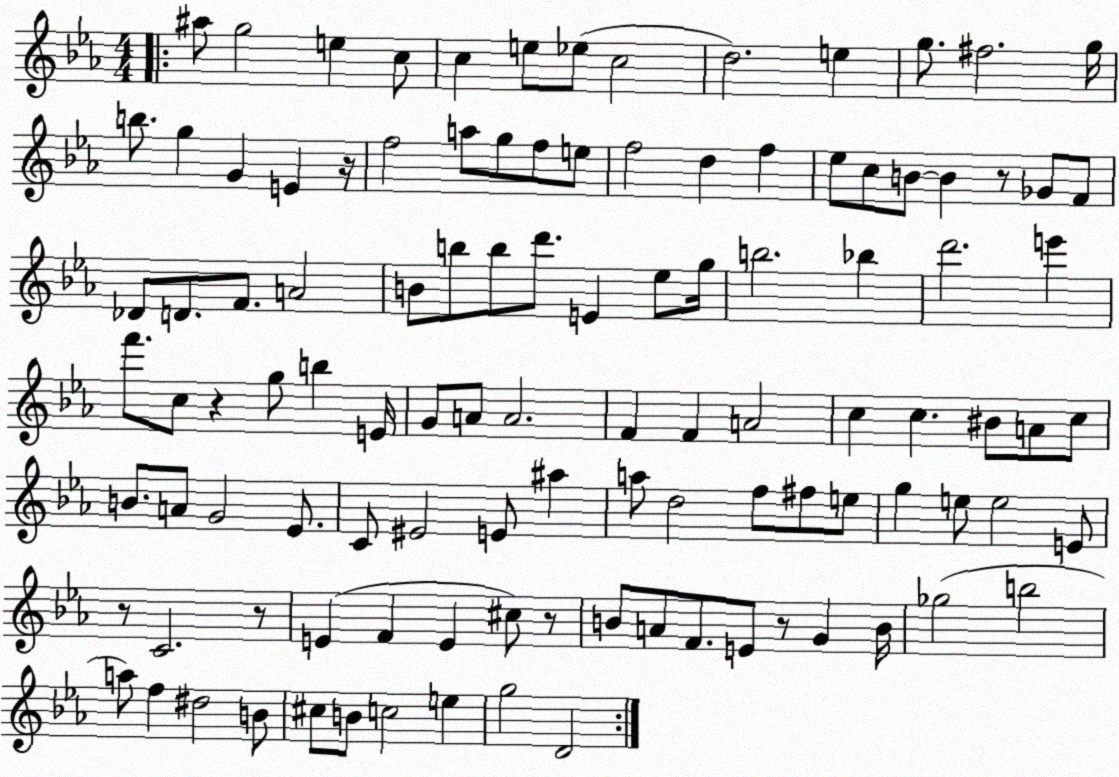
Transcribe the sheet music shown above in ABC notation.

X:1
T:
M:4/4
L:1/8
K:Eb
|: ^a g4 =e2 c | c2 =e (_e c4 | d6) =e2 | g3/2 ^f6 g/2 |
=b3/2 g2 G2 =E2 z/2 | f4 =a g f =e | f4 d2 f2 | e c =B- =B2 z _G F |
_D =D3/2 F3/2 =A4 | =B =b =b d'3/2 =E2 _e g/2 | =b6 _b2 | d'6 =e'2 |
f'3/2 c z2 g =b2 =E/2 | G =A =A6 | F2 F2 =A4 | c2 c3 ^B =A c |
=B3/2 =A G4 E3/2 | C ^E4 =E ^a2 | =a d4 f ^f =e | g2 =e =e4 =E |
z C6 z | (=E2 F2 =E2 ^c) z | =B =A F3/2 =E z G2 =B/2 | (_g4 =b4 |
=a) f2 ^d4 =B | ^c =B =c4 =e2 | g4 D4 :|